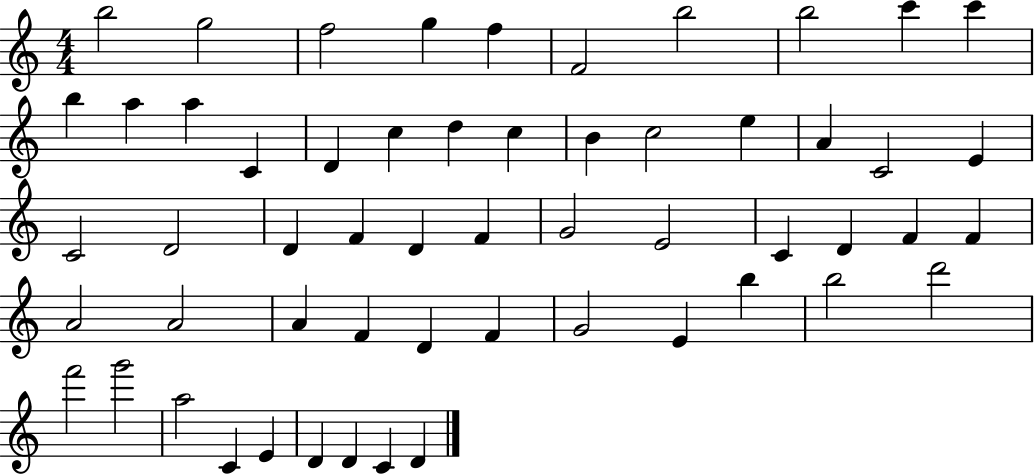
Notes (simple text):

B5/h G5/h F5/h G5/q F5/q F4/h B5/h B5/h C6/q C6/q B5/q A5/q A5/q C4/q D4/q C5/q D5/q C5/q B4/q C5/h E5/q A4/q C4/h E4/q C4/h D4/h D4/q F4/q D4/q F4/q G4/h E4/h C4/q D4/q F4/q F4/q A4/h A4/h A4/q F4/q D4/q F4/q G4/h E4/q B5/q B5/h D6/h F6/h G6/h A5/h C4/q E4/q D4/q D4/q C4/q D4/q